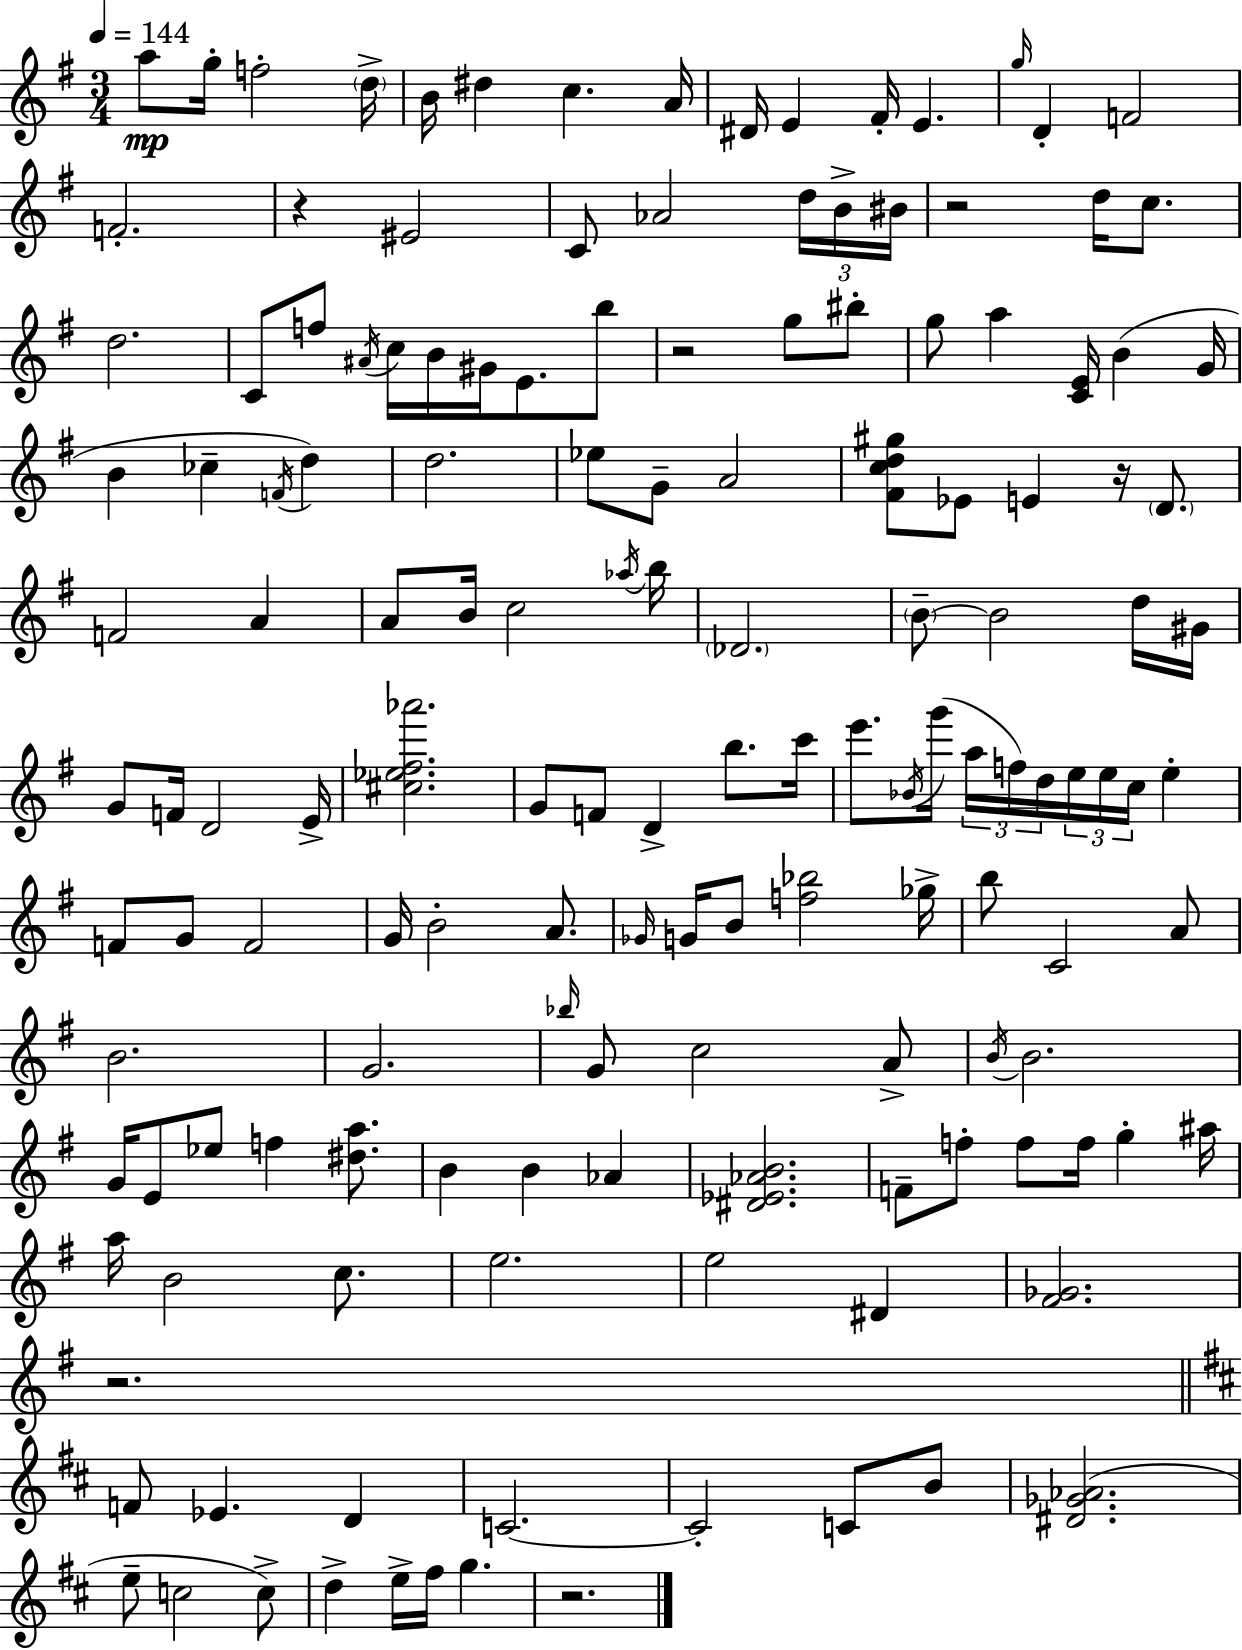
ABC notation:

X:1
T:
M:3/4
L:1/8
Q:1/4=144
K:Em
!mp!a .g/2 .=f4 !accent!d/2 | B/2 ^d2 c3 A/2 | ^D/2 E2 .F/2 E3 | {g/2} .D2 =F4 |
.=F6 | z2 ^E4 | C _A4 (3d/2 !accent!B/2 ^B/2 | z4 d/2 c3/2 |
d6 | C =f {/^A/2} c/2 B/2 ^G/2 E3/2 b | z4 g .^b | g a2 [CE]/2 (B2 G/2 |
B2 !tenuto!_c2 {/=F/2} d2) | d6 | _e !tenuto!G A4 | [Fcd^g] _E =E2 z/2 D3/2 |
=F4 A2 | A B/2 c4 {/_a/2} b/2 | _D6 | !tenuto!B- B4 d/2 ^G/2 |
G =F/2 D4 !accent!E/2 | [^c_ef_a']6 | G =F !accent!D2 b3/2 c'/2 | e'3/2 {/_B/2} (g'/2 (3a/2 =f/2) d/2 (3e/2 e/2 c/2 .e2 |
=F G =F4 | G/2 .B4 A3/2 | {_G/2} =G/2 B [=f_b]4 !accent!_g/2 | b C4 A |
B6 | G6 | {_b/2} G c4 !accent!A | {/B/2} B6 |
G/2 E _e =f2 [^da]3/2 | B2 B2 _A2 | [^D_E_AB]6 | !tenuto!=F .=f =f =f/2 .g2 ^a/2 |
a/2 B4 c3/2 | e6 | e4 ^D2 | [F_G]6 |
z6 ||
K:D
=F _E3 D2 | =C6- | .=C4 =C B | ([^D_G_A]6 |
!tenuto!e =c4 !accent!=c) | !accent!d2 !accent!e/2 f/2 g3 | z6 |]